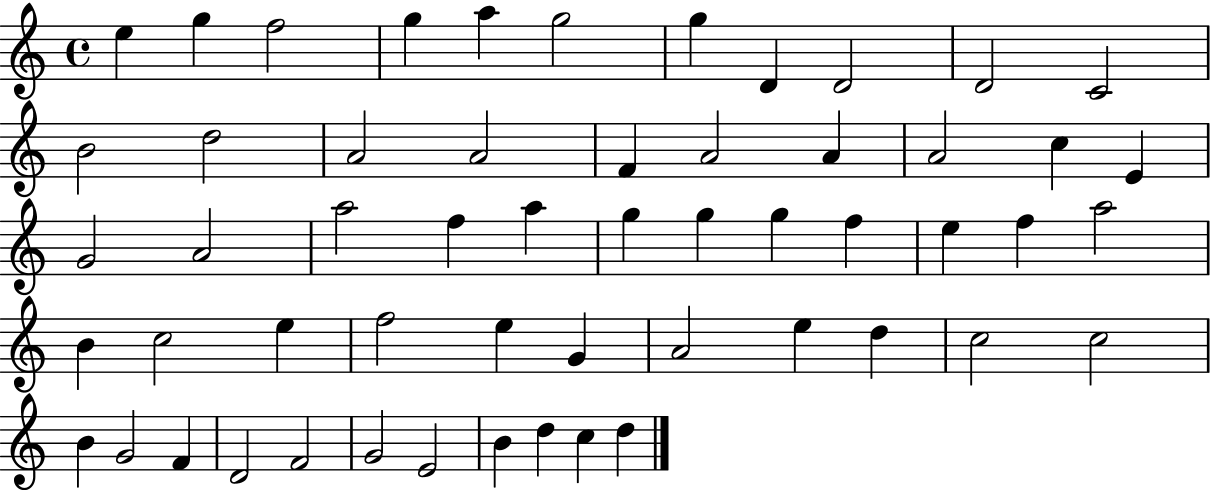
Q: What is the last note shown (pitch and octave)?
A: D5